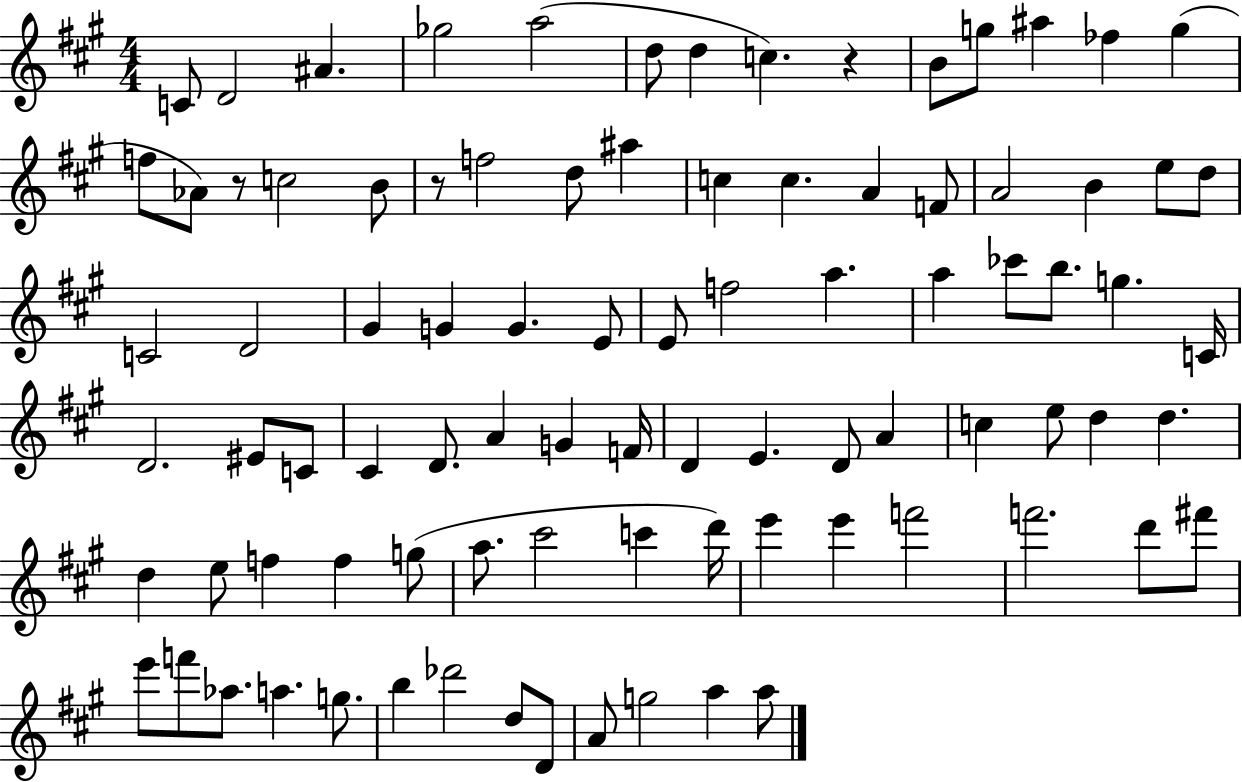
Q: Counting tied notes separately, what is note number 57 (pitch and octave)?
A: D5